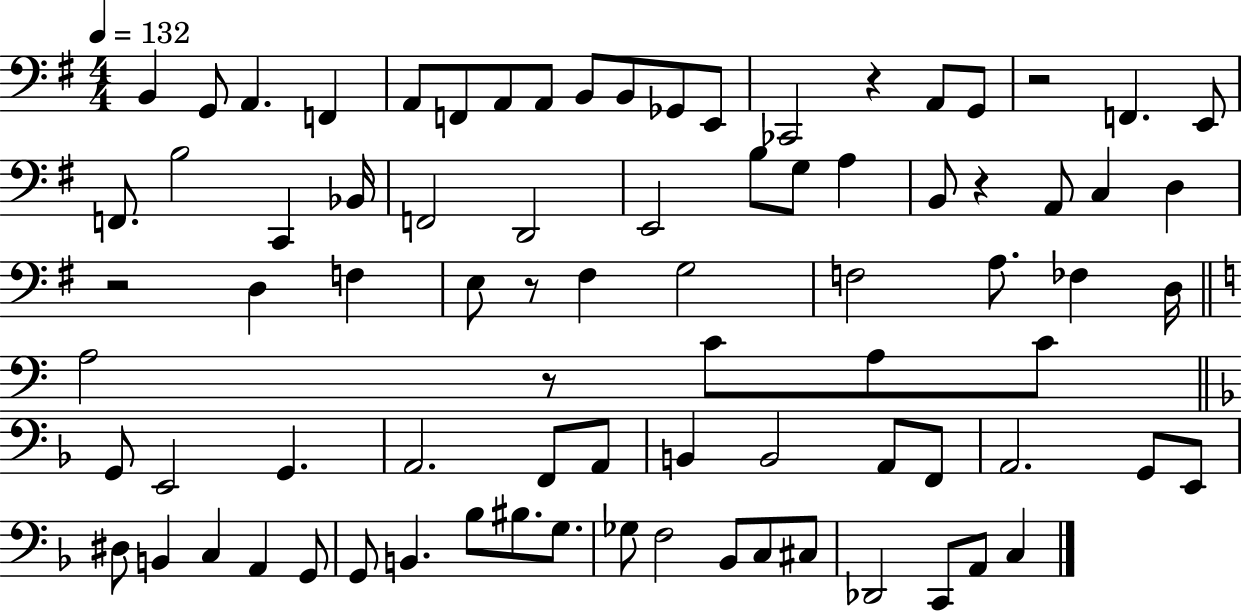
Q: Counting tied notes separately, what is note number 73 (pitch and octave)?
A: Db2